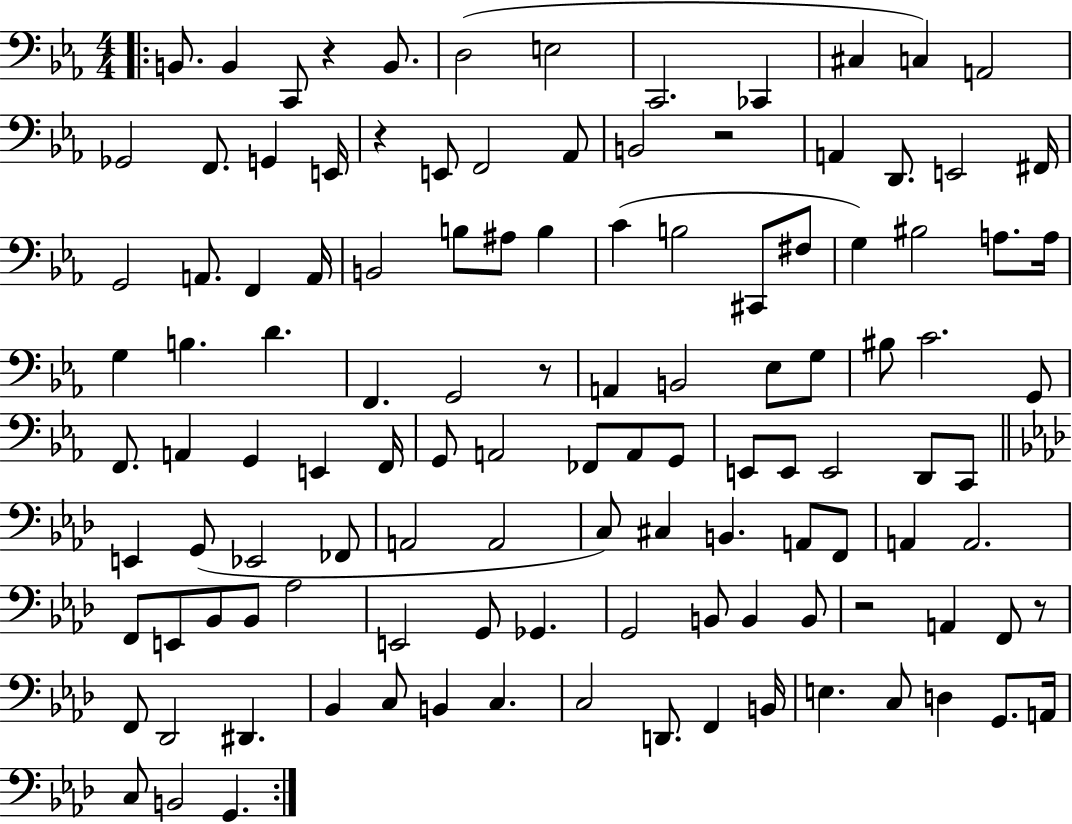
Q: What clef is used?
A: bass